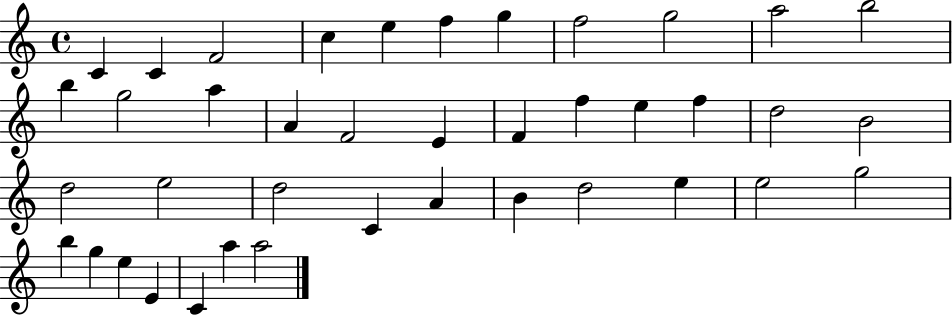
C4/q C4/q F4/h C5/q E5/q F5/q G5/q F5/h G5/h A5/h B5/h B5/q G5/h A5/q A4/q F4/h E4/q F4/q F5/q E5/q F5/q D5/h B4/h D5/h E5/h D5/h C4/q A4/q B4/q D5/h E5/q E5/h G5/h B5/q G5/q E5/q E4/q C4/q A5/q A5/h